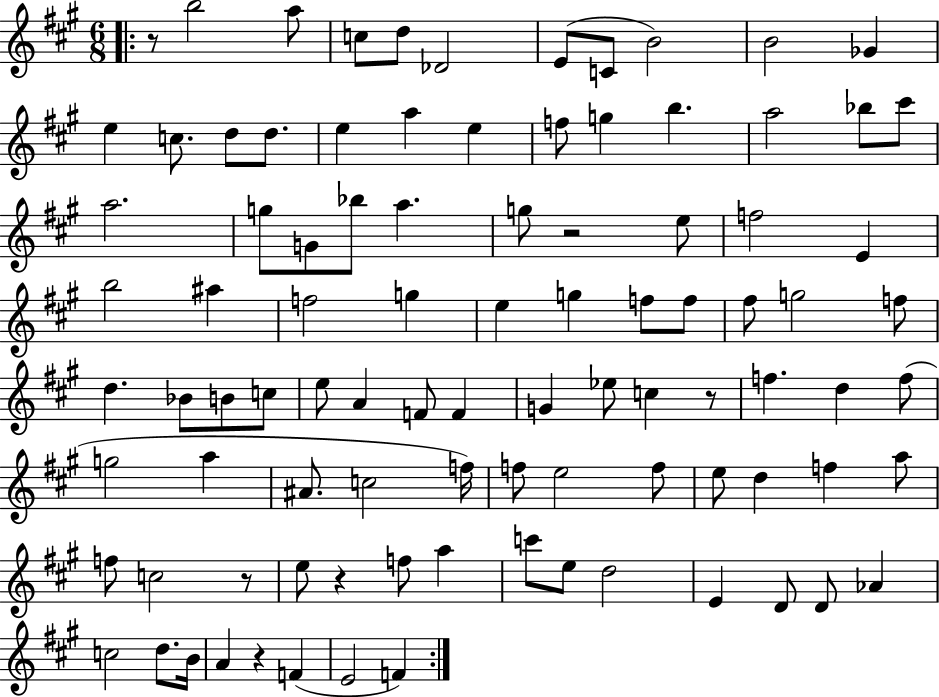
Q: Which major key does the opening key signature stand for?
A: A major